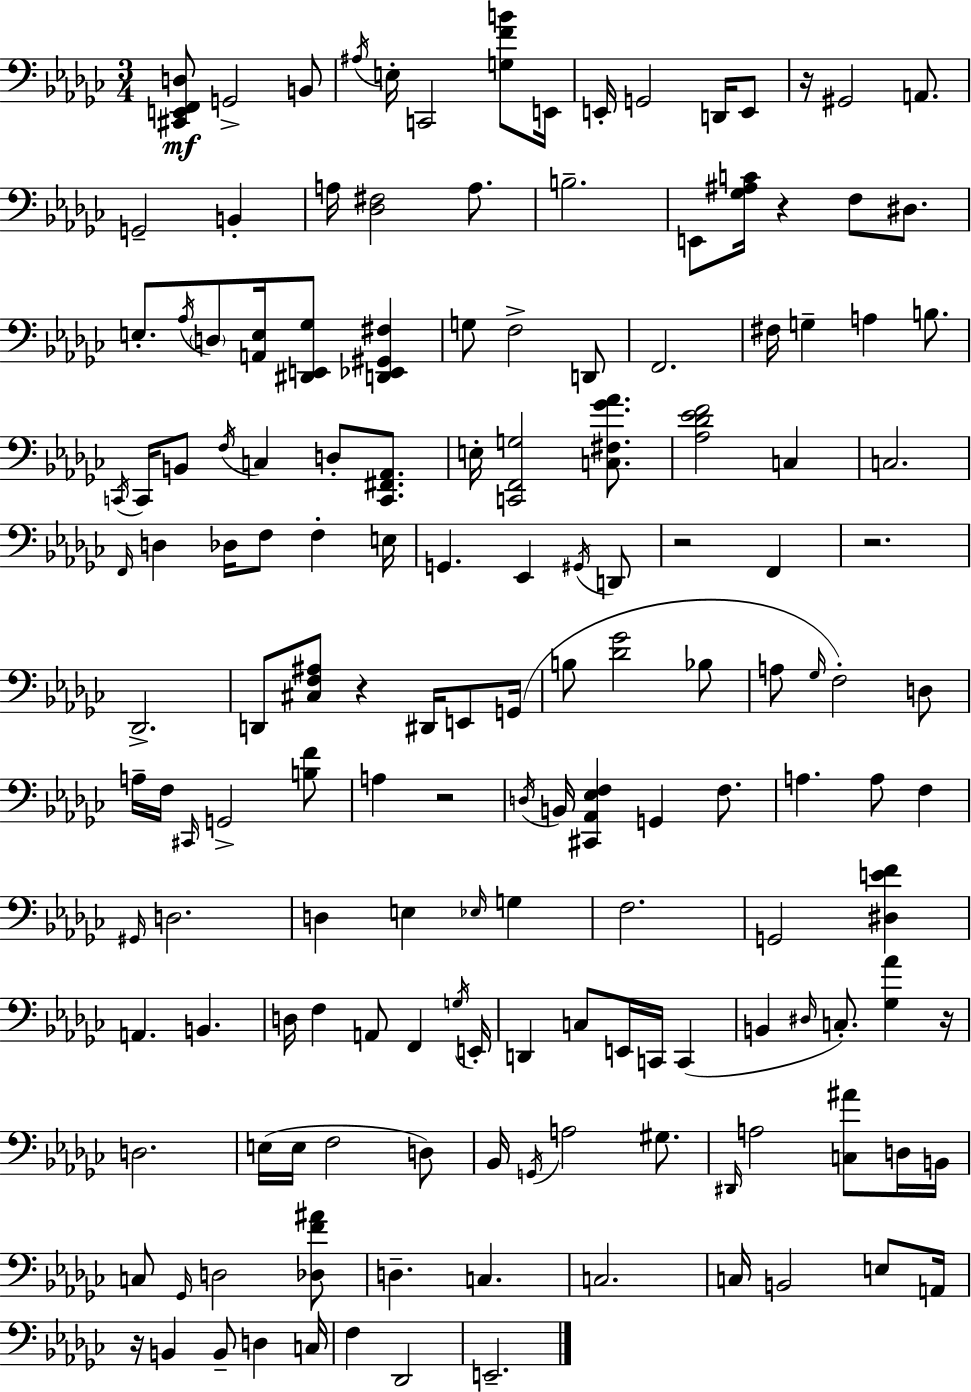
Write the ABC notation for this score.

X:1
T:
M:3/4
L:1/8
K:Ebm clef=bass
!mf![^C,,=E,,F,,=D,] !accent!=G,,4 =B,, | {/^A,/2} .=E,/2 =C,,4 [=G,F=B] =E,,/2 | .=E,,/2 =G,,4 =D,,/2 =E,, | z/2 ^G,,4 =A,,3/2 |
!tenuto!=G,,4 .=B,,2 | =A,/2 [D,^F,]4 =A,3/2 | !tenuto!=B,6 | =E,, [G,^A,=C]/2 z2 F, ^D,3/2 |
.=E,3/2 {/A,/2} =D, [=A,,=E,]/2 [^D,,=E,,G,] [=D,,_E,,^G,,^F,]2 | =G, !accent!F,4 =D,, | F,,6 | ^F,/2 !tenuto!=G,2 =A,2 =B,3/2 |
{/=C,,/2} =C,,/2 =B,, {/F,/2} =C,2 .=D, [=C,,^F,,A,,]3/2 | .=E,/2 [=C,,F,,=G,]4 [=C,^F,_GA]3/2 | [A,DEF]4 =C,2 | =C,6 |
{F,,/2} =D,2 _D,/2 F, .F,2 =E,/2 | =G,,3 E,,2 {/^G,,/2} =D,, | z4 F,,2 | z6 |
!accent!D,,6 | =D,, [^C,F,^A,] z2 ^D,,/2 =E,, (=G,,/2 | =B, [DG]4 _B, | =A, {G,/2} .F,4) =D, |
!tenuto!=A,/2 F,/2 {^C,,/2} !accent!=G,,4 [=B,F] | =A,2 z4 | {/=D,/2} =B,,/2 [^C,,A,,E,F,]2 =G,,2 F,3/2 | =A,3 =A, F,2 |
{^G,,/2} =D,6 | =D,2 =E,2 {_E,/2} =G,2 | F,6 | =G,,4 [^D,=EF]2 |
=A,,3 =B,,3 | =D,/2 F,2 =A,, F,,2 {/=G,/2} .=E,,/2 | =D,,2 =C, =E,,/2 =C,,/2 (=C,,2 | =B,,2 {^D,/2} .=C,3/2) [G,A]2 z/2 |
=D,6 | (=E,/2 =E,/2 F,4 =D,) | B,,/2 {/=G,,/2} =A,4 ^G,3/2 | {^D,,/2} =A,4 [=C,^A] =D,/2 =B,,/2 |
=C, {G,,/2} =D,4 [_D,F^A] | !tenuto!=D,3 =C,3 | =C,6 | =C,/2 =B,,4 =E, =A,,/2 |
z/2 =B,,2 !tenuto!=B,, =D,2 =C,/2 | F,2 D,,4 | !tenuto!=E,,6 |]